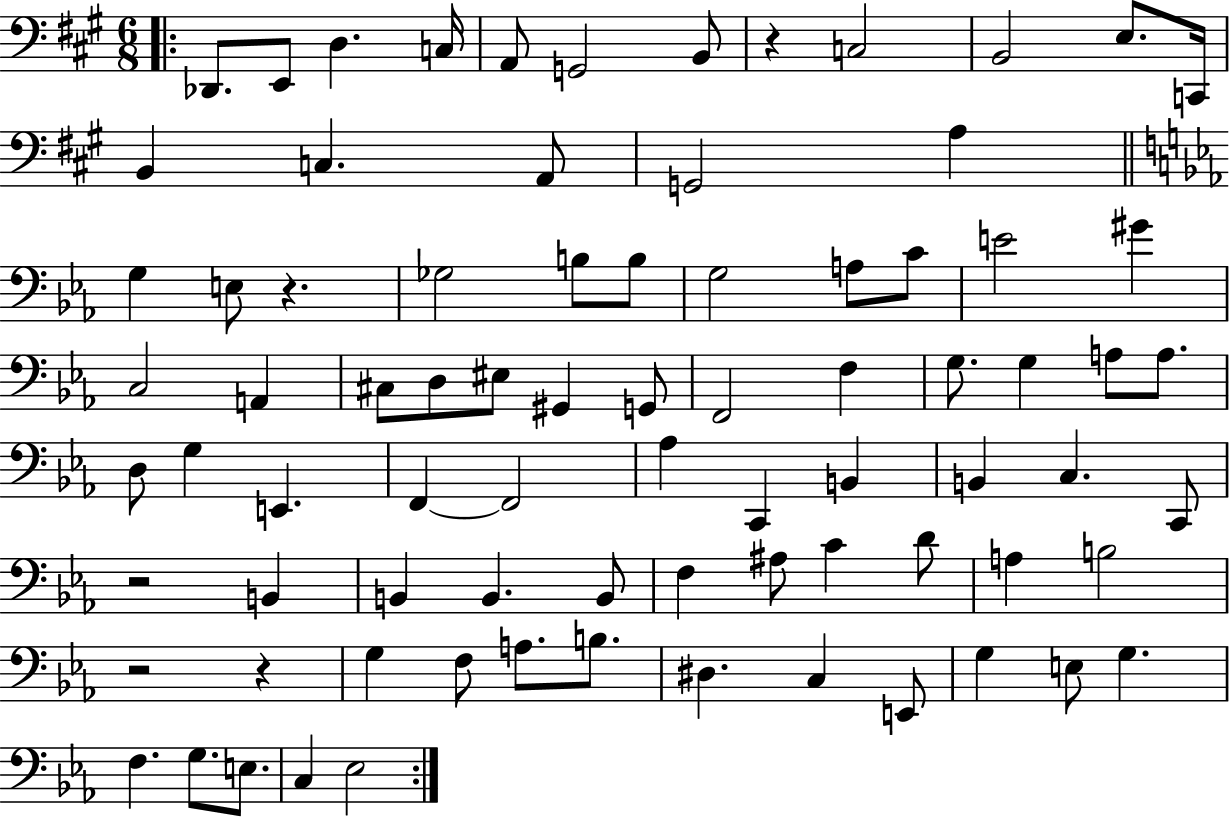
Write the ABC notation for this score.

X:1
T:
M:6/8
L:1/8
K:A clef=bass
|: _D,,3/2 E,, =D,3 =C,/2 | A,, =G,,4 B,, | z2 =C,4 | B,,4 E,3/2 =C,,/2 |
B,,2 =C,3 A,, | =G,,4 A,2 ||
K:Eb clef=bass
G,2 =E, z3 | _G,4 =B, =B, | G,4 =A, C | =E4 ^G2 |
C,4 =A,,2 | ^C, D, ^E, ^G,,2 =G,, | F,,4 F,2 | G,3/2 G,2 =A, =A,3/2 |
D, G,2 =E,,3 | F,,2- F,,4 | A,2 C,,2 =B,,2 | =B,,2 C,3 C,, |
z4 =B,,2 | =B,,2 =B,,3 =B,, | F,2 ^A, C2 D | =A,2 =B,4 |
z4 z2 | G,2 F, =A,3/2 =B,3/2 | ^D,3 C,2 =E,, | G,2 =E, G,3 |
F,3 G,3/2 =E,3/2 | C,2 E,4 :|